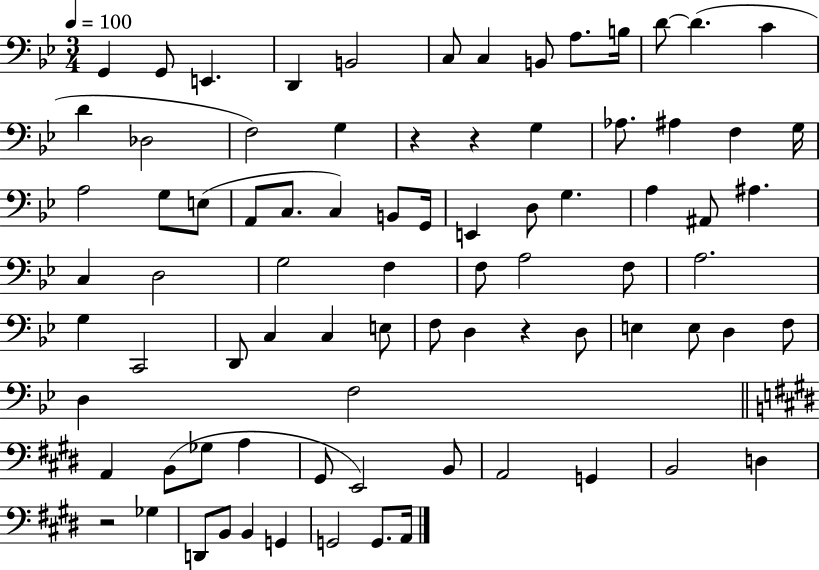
{
  \clef bass
  \numericTimeSignature
  \time 3/4
  \key bes \major
  \tempo 4 = 100
  g,4 g,8 e,4. | d,4 b,2 | c8 c4 b,8 a8. b16 | d'8~ d'4.( c'4 | \break d'4 des2 | f2) g4 | r4 r4 g4 | aes8. ais4 f4 g16 | \break a2 g8 e8( | a,8 c8. c4) b,8 g,16 | e,4 d8 g4. | a4 ais,8 ais4. | \break c4 d2 | g2 f4 | f8 a2 f8 | a2. | \break g4 c,2 | d,8 c4 c4 e8 | f8 d4 r4 d8 | e4 e8 d4 f8 | \break d4 f2 | \bar "||" \break \key e \major a,4 b,8( ges8 a4 | gis,8 e,2) b,8 | a,2 g,4 | b,2 d4 | \break r2 ges4 | d,8 b,8 b,4 g,4 | g,2 g,8. a,16 | \bar "|."
}